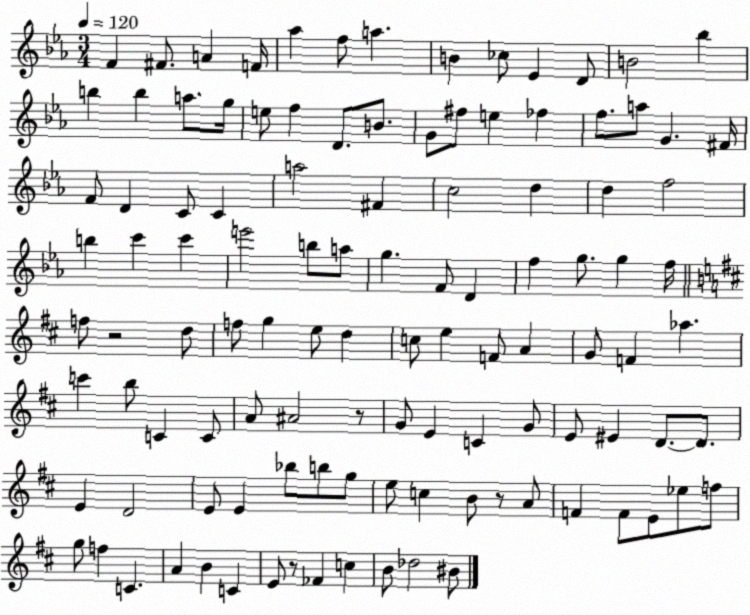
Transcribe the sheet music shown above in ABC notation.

X:1
T:
M:3/4
L:1/8
Q:1/4=120
K:Eb
F2 ^F3/2 =A2 =F/2 | a2 f =a3 | =B2 _c E2 D | =B4 _b2 |
=b2 =b2 =a3/2 g/2 | =e f2 D3/2 =B3/2 | G ^f =e2 _f2 | f3/2 =a G3 ^F/2 |
F D2 C C2 | =a4 ^F2 | c4 d2 | d2 f4 |
=b2 c'2 c'2 | =e'4 =b =a | g3 F D2 | f2 g3/2 g2 f/2 ||
K:D
=f z4 d | =f g2 e d2 | =c e2 =F A2 | G =F2 _a3 |
=c'2 b =C2 =C | A ^A4 z | G E2 =C2 G | E ^E2 D3/2- D3/2 |
E2 D4 | E E2 _b =b g | e =c2 B z A | =F2 =F E _e =f |
g =f2 =C3 | A2 B2 =C2 | E z _F2 =c2 | B _d4 ^B |]